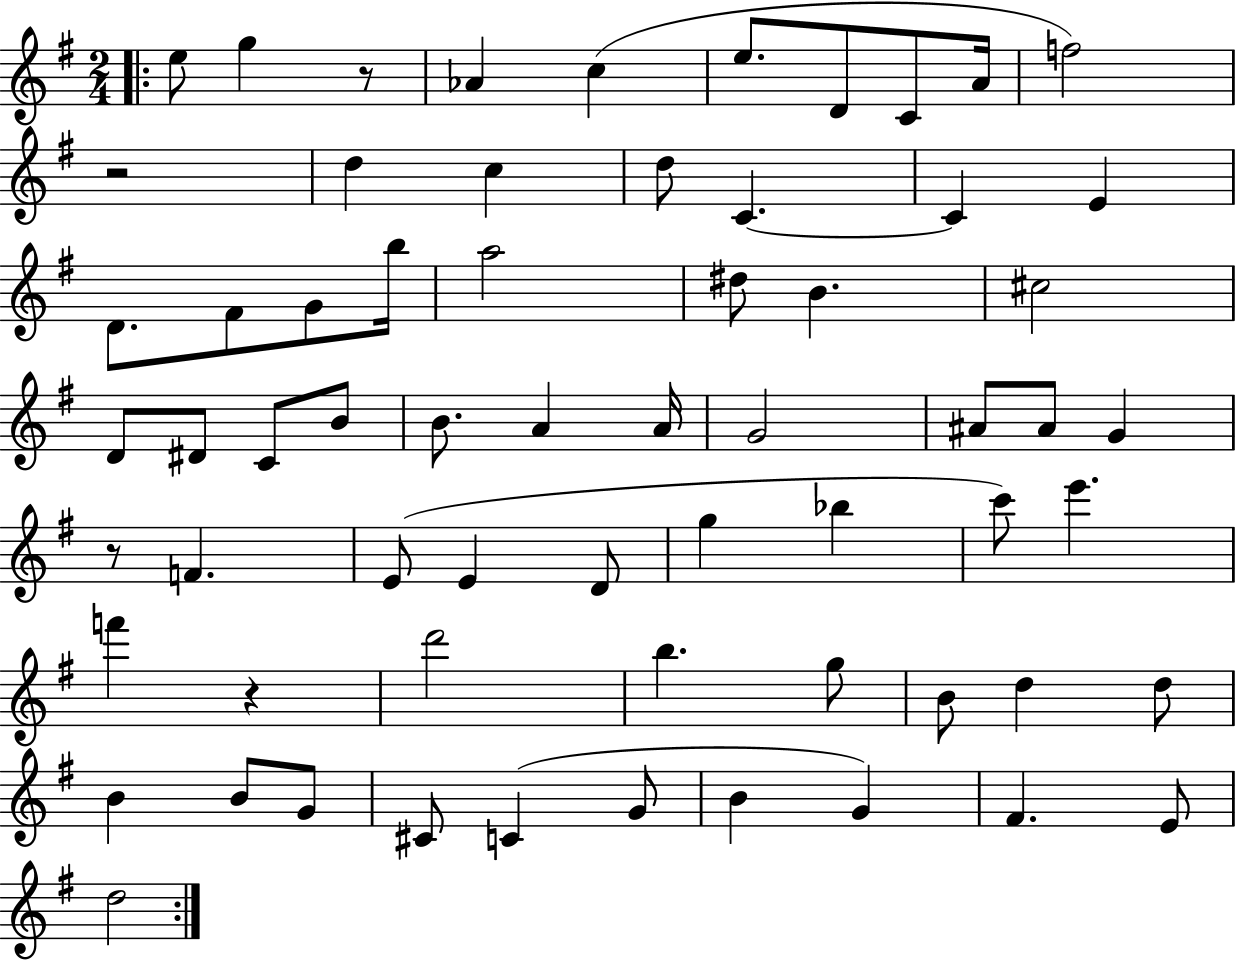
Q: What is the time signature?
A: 2/4